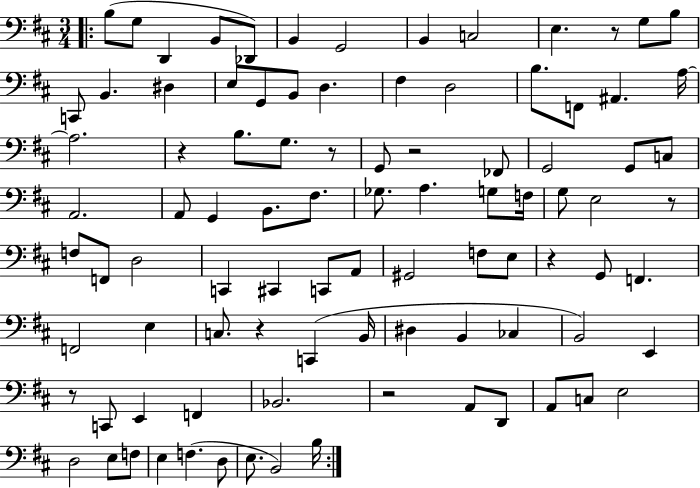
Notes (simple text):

B3/e G3/e D2/q B2/e Db2/e B2/q G2/h B2/q C3/h E3/q. R/e G3/e B3/e C2/e B2/q. D#3/q E3/e G2/e B2/e D3/q. F#3/q D3/h B3/e. F2/e A#2/q. A3/s A3/h. R/q B3/e. G3/e. R/e G2/e R/h Fb2/e G2/h G2/e C3/e A2/h. A2/e G2/q B2/e. F#3/e. Gb3/e. A3/q. G3/e F3/s G3/e E3/h R/e F3/e F2/e D3/h C2/q C#2/q C2/e A2/e G#2/h F3/e E3/e R/q G2/e F2/q. F2/h E3/q C3/e. R/q C2/q B2/s D#3/q B2/q Cb3/q B2/h E2/q R/e C2/e E2/q F2/q Bb2/h. R/h A2/e D2/e A2/e C3/e E3/h D3/h E3/e F3/e E3/q F3/q. D3/e E3/e. B2/h B3/s